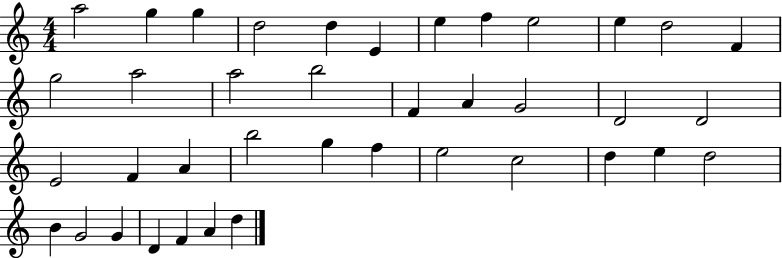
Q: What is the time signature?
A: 4/4